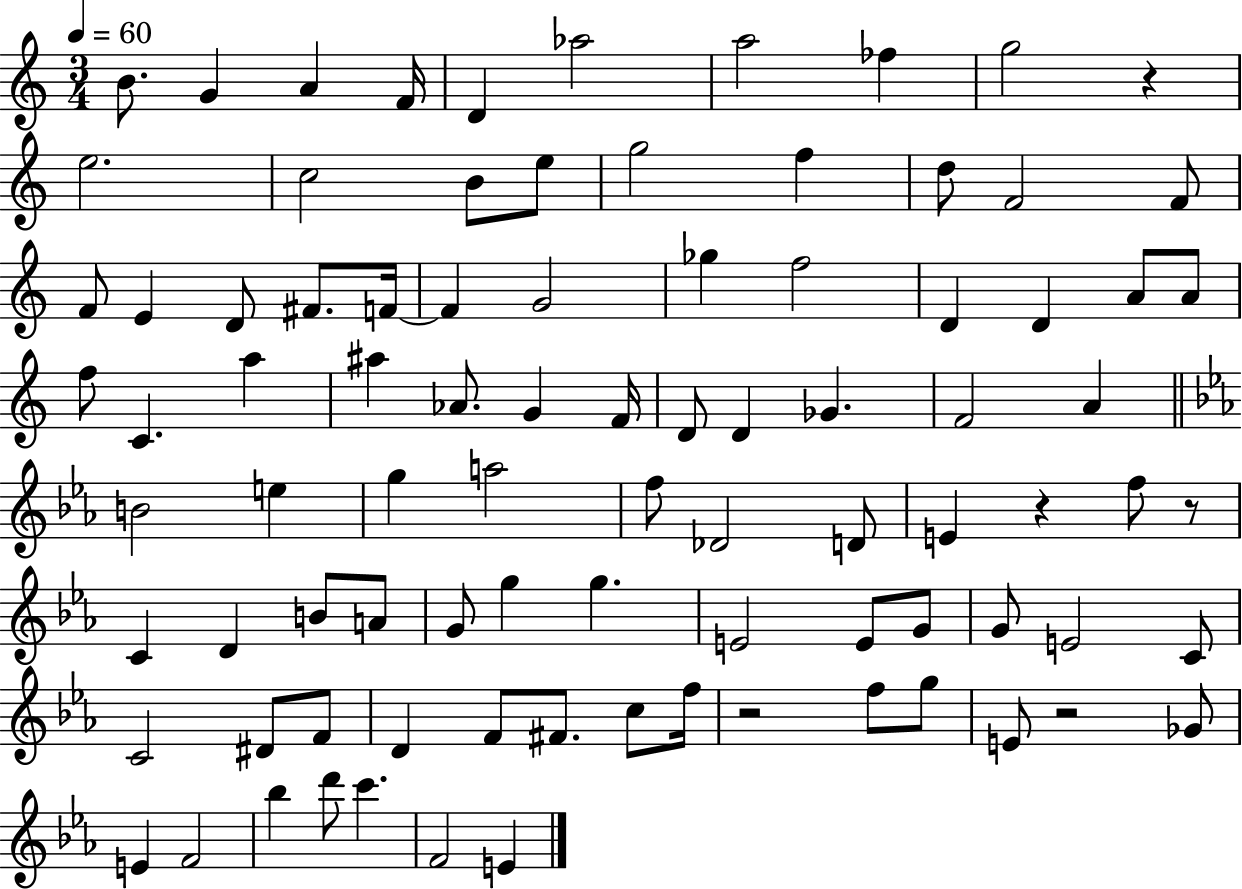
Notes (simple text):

B4/e. G4/q A4/q F4/s D4/q Ab5/h A5/h Fb5/q G5/h R/q E5/h. C5/h B4/e E5/e G5/h F5/q D5/e F4/h F4/e F4/e E4/q D4/e F#4/e. F4/s F4/q G4/h Gb5/q F5/h D4/q D4/q A4/e A4/e F5/e C4/q. A5/q A#5/q Ab4/e. G4/q F4/s D4/e D4/q Gb4/q. F4/h A4/q B4/h E5/q G5/q A5/h F5/e Db4/h D4/e E4/q R/q F5/e R/e C4/q D4/q B4/e A4/e G4/e G5/q G5/q. E4/h E4/e G4/e G4/e E4/h C4/e C4/h D#4/e F4/e D4/q F4/e F#4/e. C5/e F5/s R/h F5/e G5/e E4/e R/h Gb4/e E4/q F4/h Bb5/q D6/e C6/q. F4/h E4/q